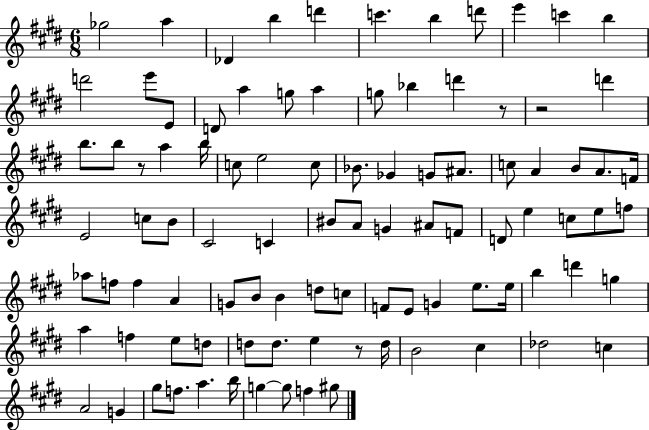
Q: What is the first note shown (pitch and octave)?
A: Gb5